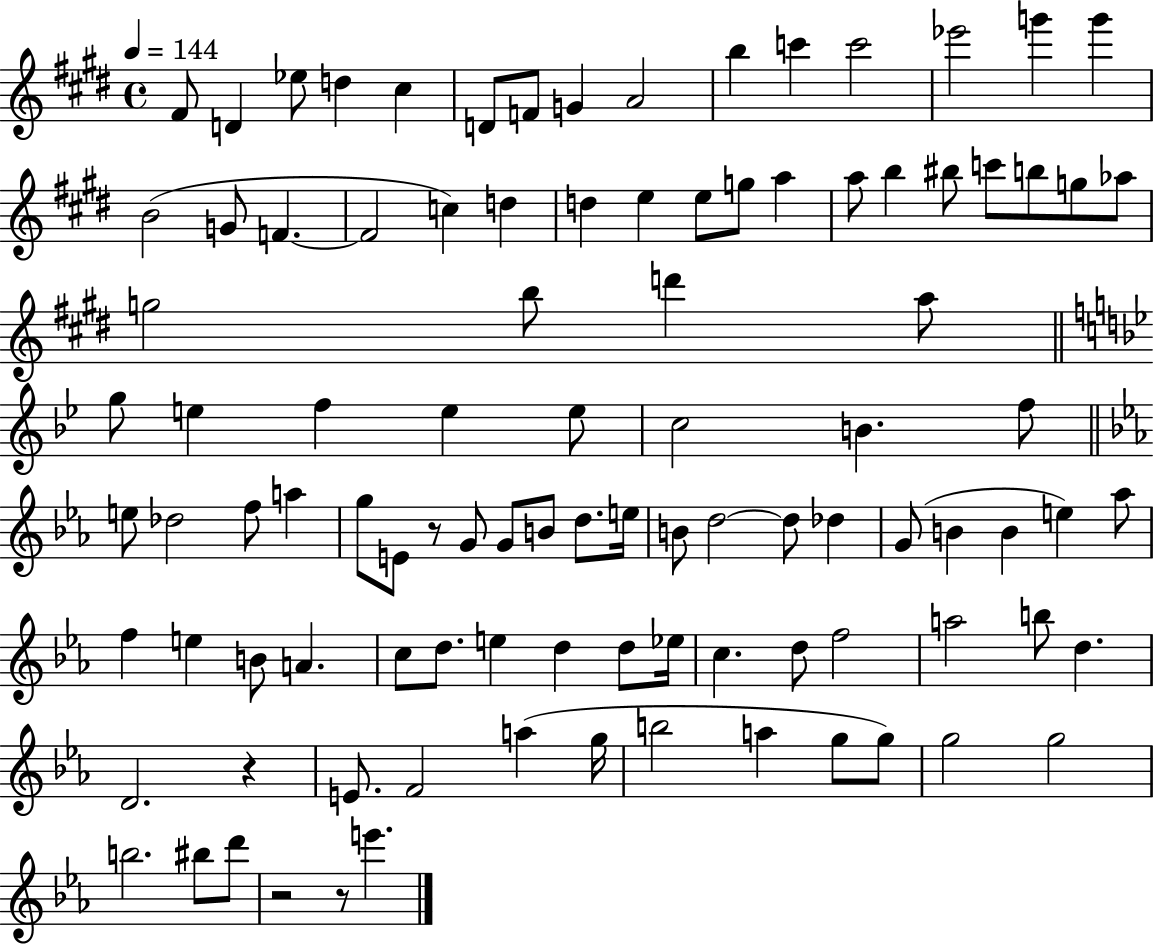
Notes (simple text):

F#4/e D4/q Eb5/e D5/q C#5/q D4/e F4/e G4/q A4/h B5/q C6/q C6/h Eb6/h G6/q G6/q B4/h G4/e F4/q. F4/h C5/q D5/q D5/q E5/q E5/e G5/e A5/q A5/e B5/q B#5/e C6/e B5/e G5/e Ab5/e G5/h B5/e D6/q A5/e G5/e E5/q F5/q E5/q E5/e C5/h B4/q. F5/e E5/e Db5/h F5/e A5/q G5/e E4/e R/e G4/e G4/e B4/e D5/e. E5/s B4/e D5/h D5/e Db5/q G4/e B4/q B4/q E5/q Ab5/e F5/q E5/q B4/e A4/q. C5/e D5/e. E5/q D5/q D5/e Eb5/s C5/q. D5/e F5/h A5/h B5/e D5/q. D4/h. R/q E4/e. F4/h A5/q G5/s B5/h A5/q G5/e G5/e G5/h G5/h B5/h. B#5/e D6/e R/h R/e E6/q.